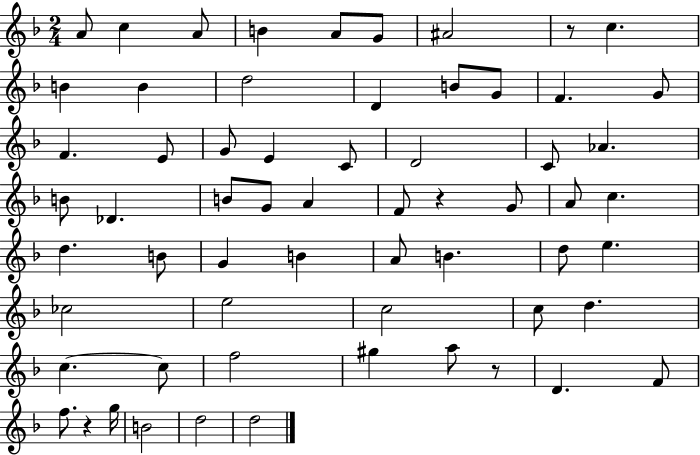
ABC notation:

X:1
T:
M:2/4
L:1/8
K:F
A c2 A | =B2 A G | ^A4 | z c3 |
=B2 =B2 | d4 | D2 =B G | F3 G |
F3 E | G E2 C | D4 | C _A3 |
=B _D3 | =B G A2 | F z2 G | A c3 |
d3 =B | G2 =B2 | A =B3 | d e3 |
_c4 | e4 | c4 | c d3 |
c3- c | f4 | ^g2 a z | D3 F |
f3/2 z2 g/2 | =B4 | d4 | d4 |]